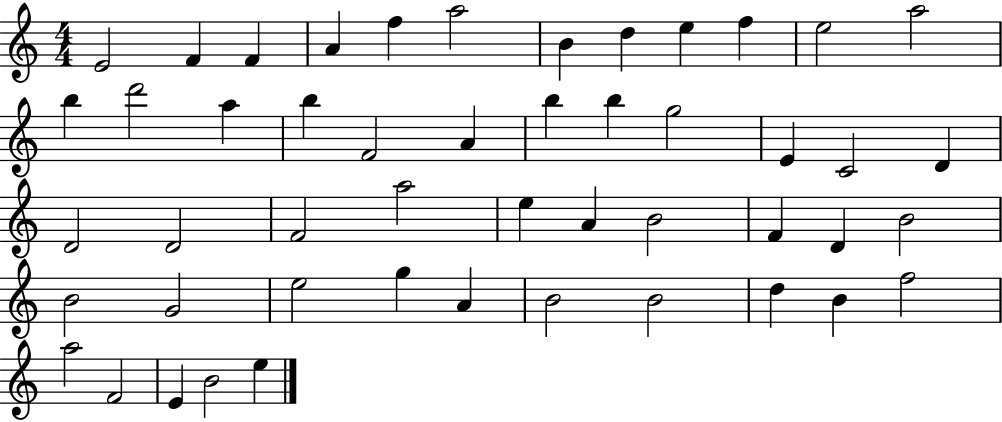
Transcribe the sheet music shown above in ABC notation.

X:1
T:
M:4/4
L:1/8
K:C
E4 F2 F2 | A2 f2 a4 | B2 d2 e2 f2 | e4 a4 |
b2 d'4 a2 | b2 F4 A2 | b2 b2 g4 | E2 C4 D2 |
D4 D4 | F4 a4 | e2 A2 B4 | F2 D2 B4 |
B4 G4 | e4 g2 A2 | B4 B4 | d2 B2 f4 |
a4 F4 | E2 B4 e2 |]